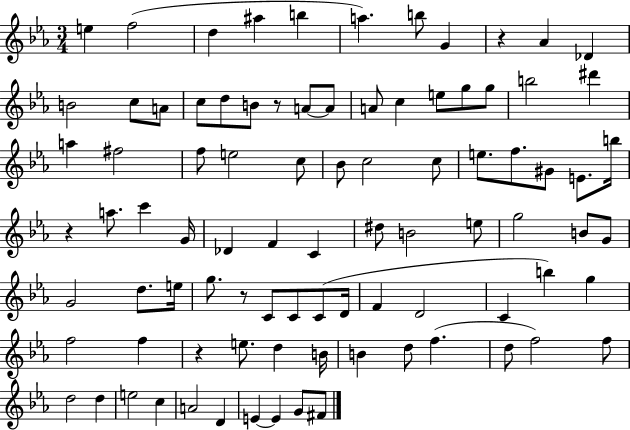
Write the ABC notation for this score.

X:1
T:
M:3/4
L:1/8
K:Eb
=e2 (f4 | d2 ^a2 =b2 | =a3) =b G2 | z2 A2 _D2 |
=B4 c =A | c d =B z =A- =A | =A c2 =e g g | =b4 ^d'2 |
=a2 ^f4 | f =e4 c | B c4 c | =e3/2 f3/2 ^G =E3/2 =b/2 |
z2 =a3/2 c'2 G/2 | _D2 F2 C2 | ^d =B4 =e | g4 =B G |
G4 d3/2 =e/2 | g3/2 z C C (C D/2 | F2 D4 | C2 =b2) g2 |
f4 f2 | z2 =e3/2 d2 =B/2 | =B2 d (f3 | d f4) f |
d4 d2 | =e4 c2 | =A4 D2 | =E2- =E2 G ^F |]